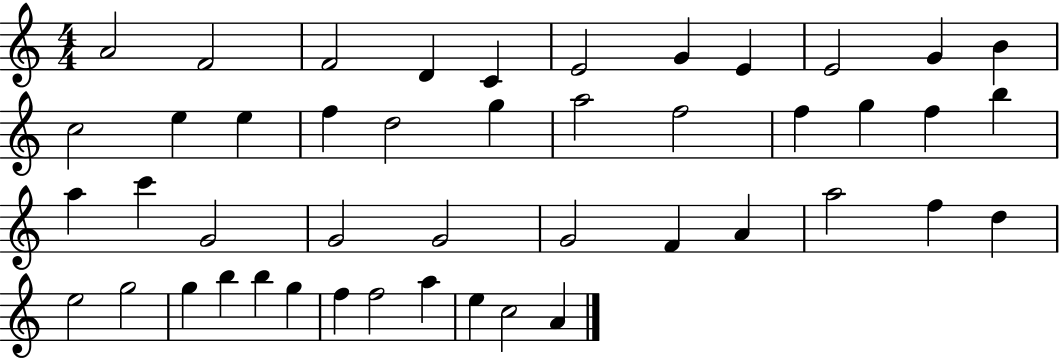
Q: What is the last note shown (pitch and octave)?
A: A4